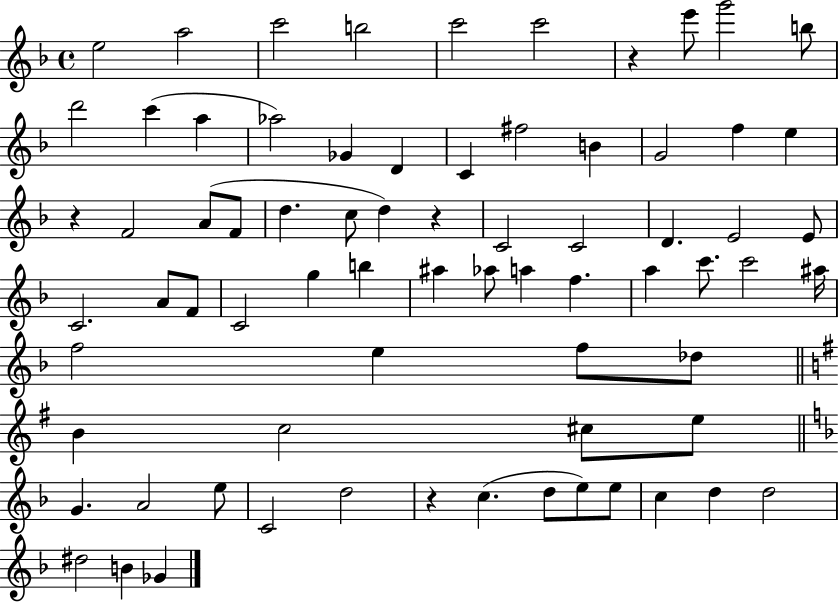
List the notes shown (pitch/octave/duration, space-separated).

E5/h A5/h C6/h B5/h C6/h C6/h R/q E6/e G6/h B5/e D6/h C6/q A5/q Ab5/h Gb4/q D4/q C4/q F#5/h B4/q G4/h F5/q E5/q R/q F4/h A4/e F4/e D5/q. C5/e D5/q R/q C4/h C4/h D4/q. E4/h E4/e C4/h. A4/e F4/e C4/h G5/q B5/q A#5/q Ab5/e A5/q F5/q. A5/q C6/e. C6/h A#5/s F5/h E5/q F5/e Db5/e B4/q C5/h C#5/e E5/e G4/q. A4/h E5/e C4/h D5/h R/q C5/q. D5/e E5/e E5/e C5/q D5/q D5/h D#5/h B4/q Gb4/q